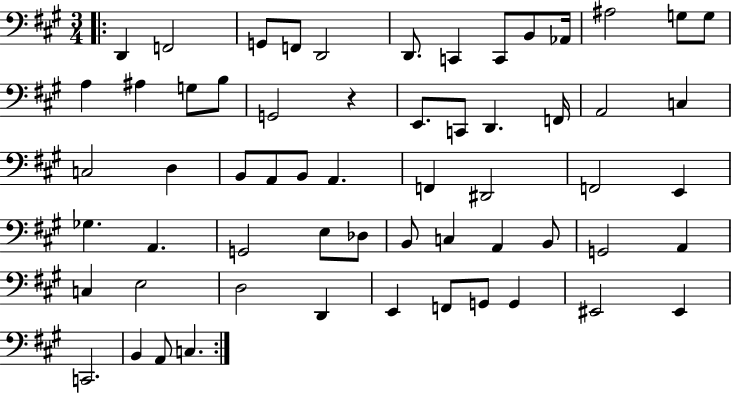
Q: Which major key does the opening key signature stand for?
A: A major